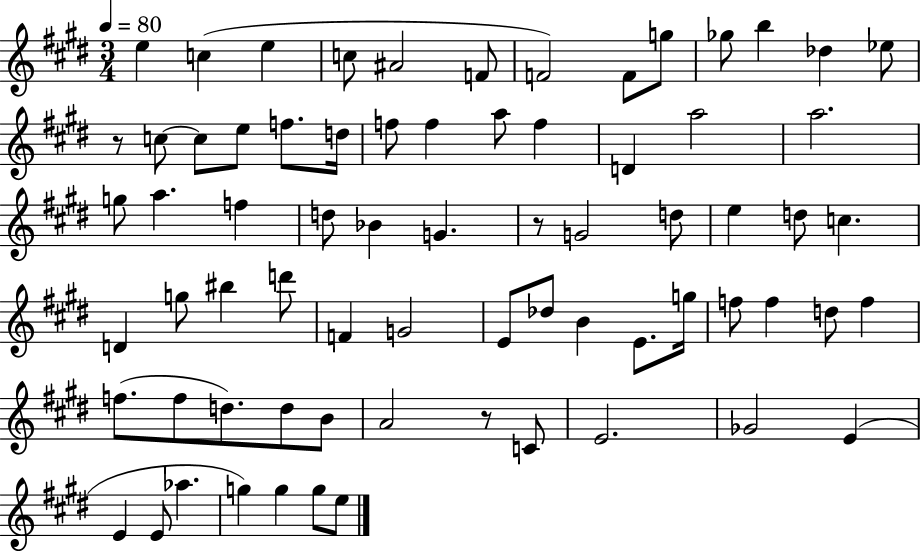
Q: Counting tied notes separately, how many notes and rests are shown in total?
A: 71